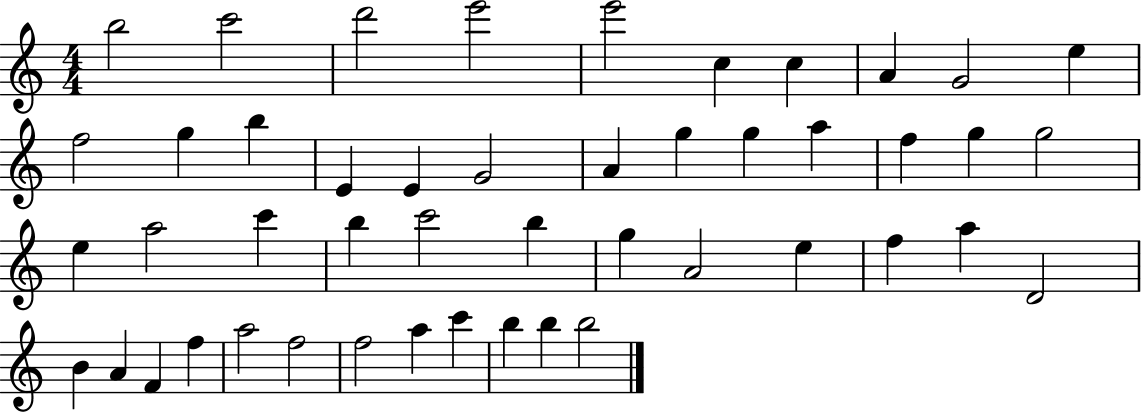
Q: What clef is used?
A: treble